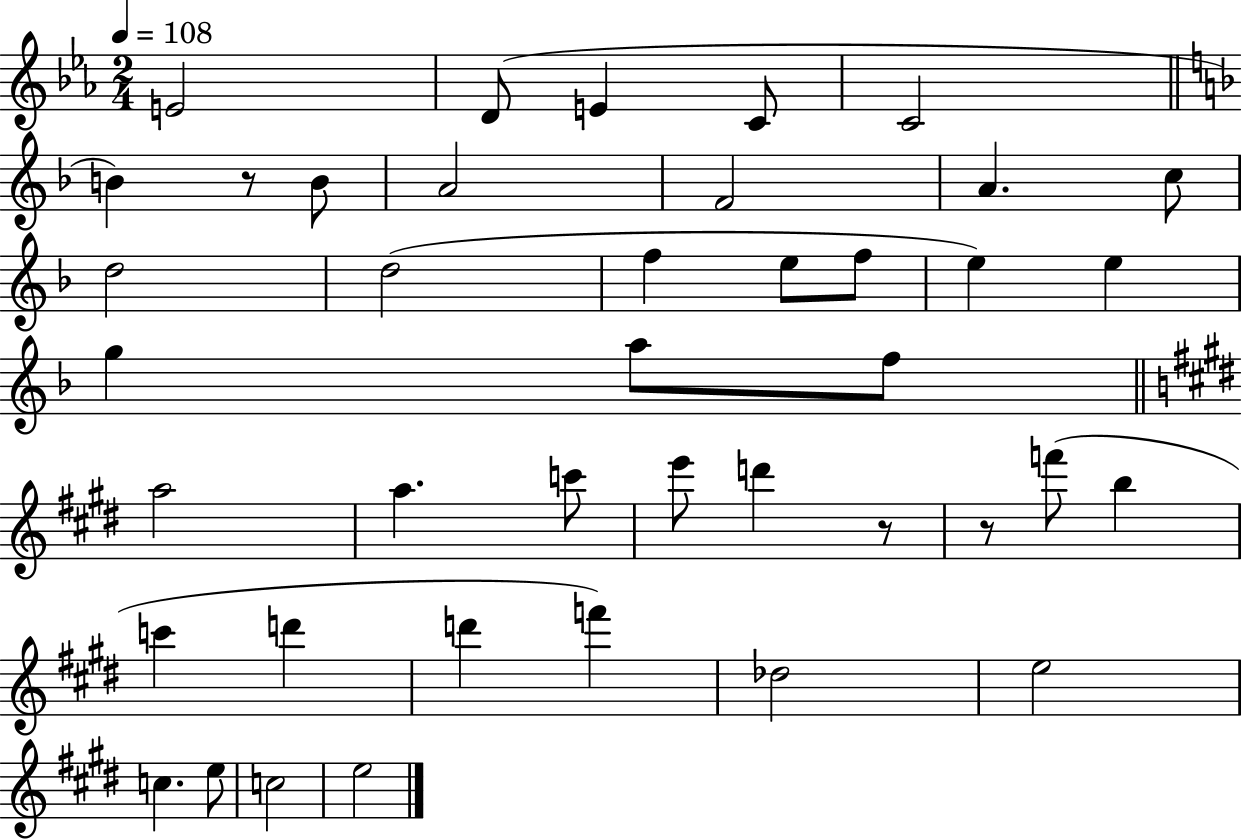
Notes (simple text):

E4/h D4/e E4/q C4/e C4/h B4/q R/e B4/e A4/h F4/h A4/q. C5/e D5/h D5/h F5/q E5/e F5/e E5/q E5/q G5/q A5/e F5/e A5/h A5/q. C6/e E6/e D6/q R/e R/e F6/e B5/q C6/q D6/q D6/q F6/q Db5/h E5/h C5/q. E5/e C5/h E5/h